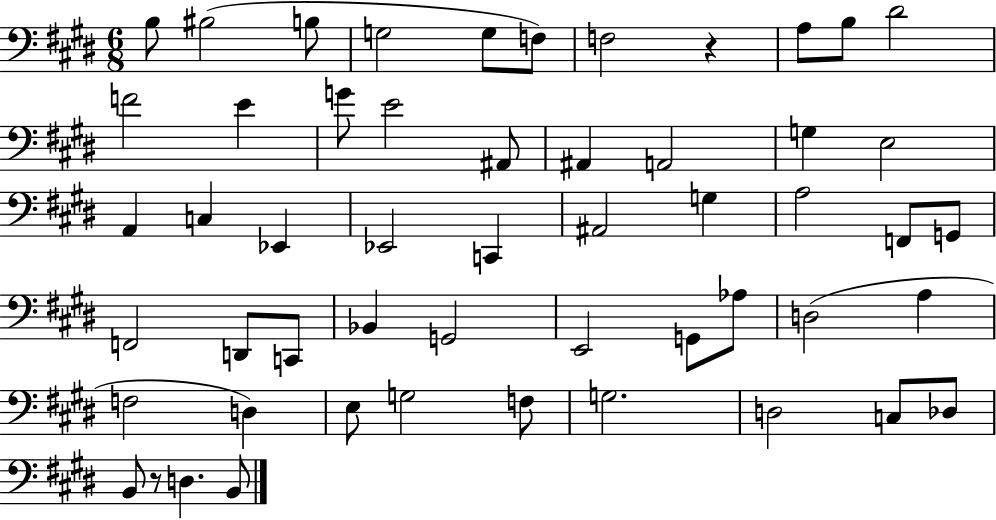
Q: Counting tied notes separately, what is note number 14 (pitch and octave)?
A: E4